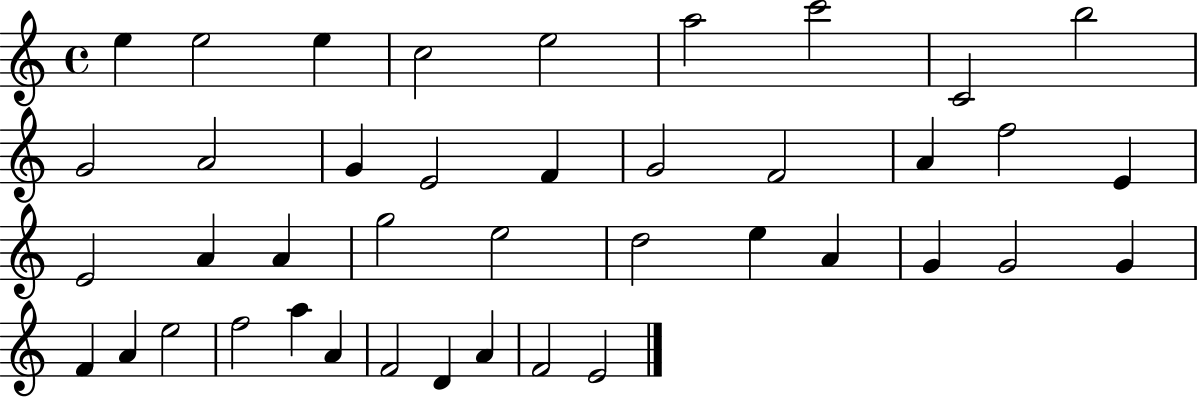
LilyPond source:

{
  \clef treble
  \time 4/4
  \defaultTimeSignature
  \key c \major
  e''4 e''2 e''4 | c''2 e''2 | a''2 c'''2 | c'2 b''2 | \break g'2 a'2 | g'4 e'2 f'4 | g'2 f'2 | a'4 f''2 e'4 | \break e'2 a'4 a'4 | g''2 e''2 | d''2 e''4 a'4 | g'4 g'2 g'4 | \break f'4 a'4 e''2 | f''2 a''4 a'4 | f'2 d'4 a'4 | f'2 e'2 | \break \bar "|."
}